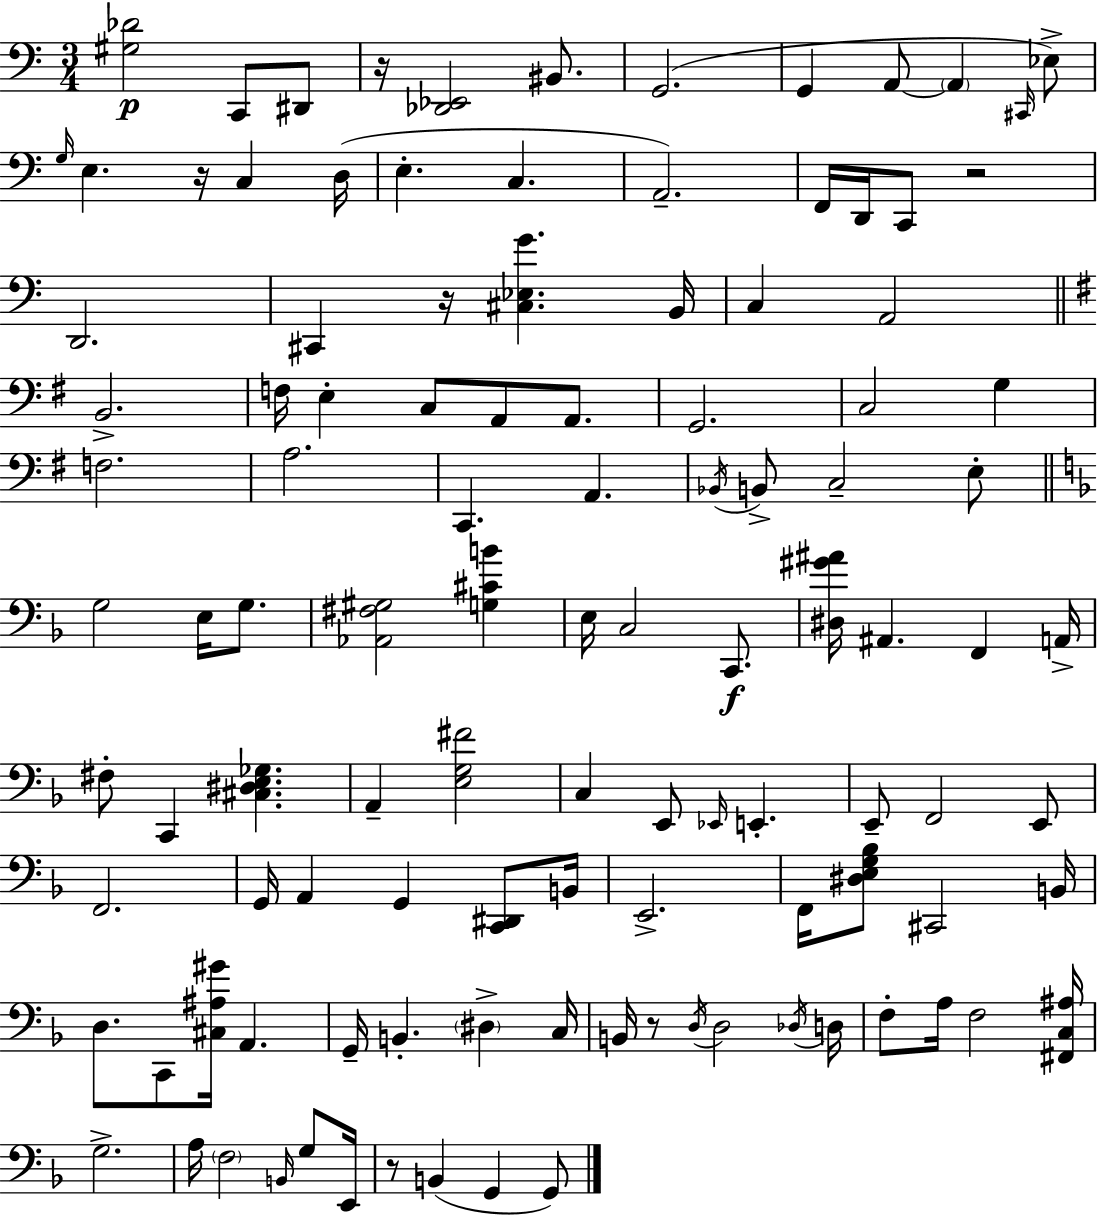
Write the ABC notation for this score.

X:1
T:
M:3/4
L:1/8
K:Am clef=bass
!p![^G,_D]4 C,, ^D,, | z/2 [_D,,_E,,]4 ^B,,3/2 | (G,,6 | G,,2 A,,- A,,2 {^C,,/2} !accent!_E,) |
{G,/2} E,3 z/2 C,2 (D,/2 | .E,3 C,3 | !tenuto!A,,6) | F,,/2 D,,/2 C,, z4 |
D,,6 | ^C,,2 z/2 [^C,_E,G]3 B,,/2 | C,2 A,,4 ||
K:G clef=bass
!accent!B,,6 | =F,/2 .E,2 C, A,, A,,3/2 | G,,6 | C,4 G,2 |
=F,6 | A,6 | C,,3 A,,3 | {/_B,,/2} !accent!=B,, !tenuto!C,4 .E, ||
K:F clef=bass
G,4 E,/2 G,3/2 | [_A,,^F,^G,]4 [=G,^C=B]2 | E,/2 C,4 !f!C,,3/2 | [^D,^G^A]/2 ^A,,3 F,,2 !accent!=A,,/2 |
.^F, C,,2 [^C,^D,E,_G,]3 | !tenuto!A,,2 [E,G,^F]4 | C,2 E,, {_E,,/2} .=E,,3 | !tenuto!E,, F,,4 E,, |
F,,6 | G,,/2 A,,2 G,,2 [C,,^D,,] =B,,/2 | !accent!E,,6 | F,,/2 [^D,E,G,B,] ^C,,4 =B,,/2 |
D,3/2 C,, [^C,^A,^G]/2 =A,,3 | !tenuto!G,,/2 .=B,,3 !accent!^D,2 C,/2 | =B,,/2 z {/D,/2} D,4 {/_D,/2} =D,/2 | .F, A,/2 F,4 [^F,,C,^A,]/2 |
!accent!G,6 | A,/2 F,4 {=B,,/2} G, E,,/2 | z (=B,,2 G,,2 G,,) |]